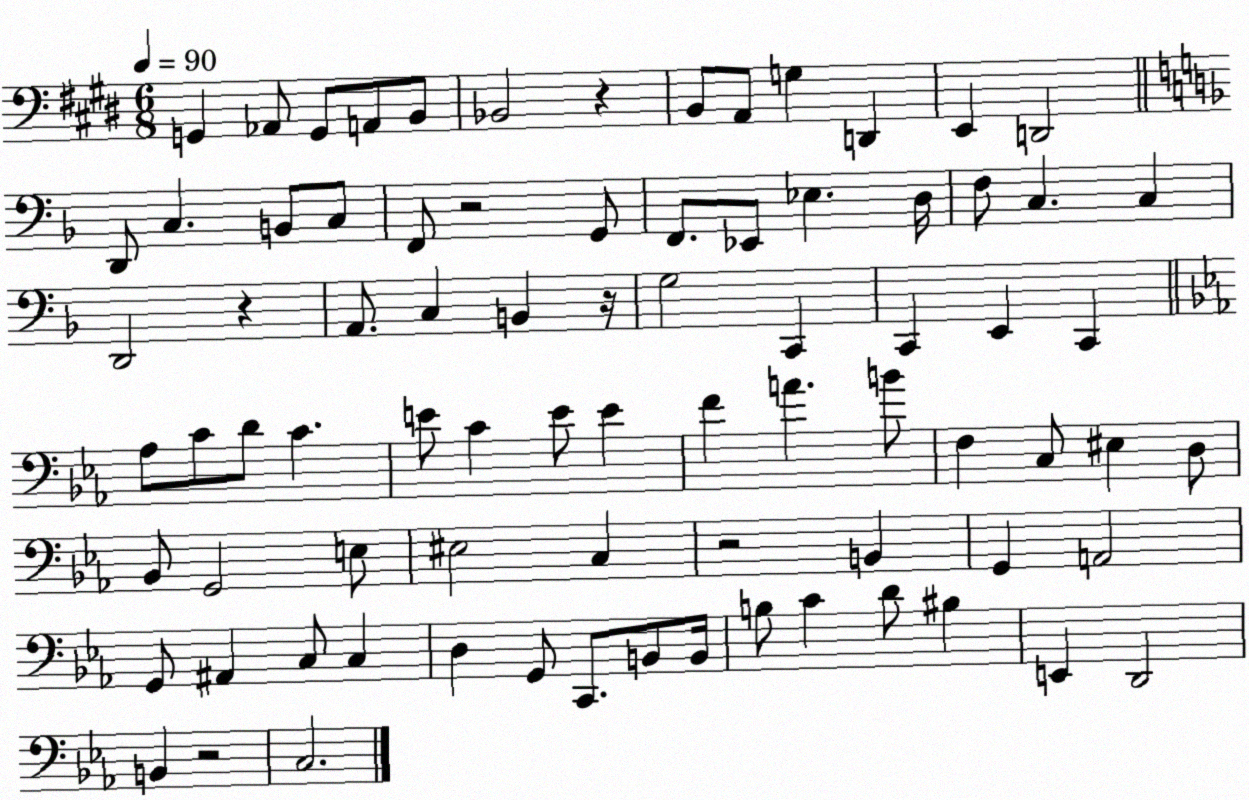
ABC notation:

X:1
T:
M:6/8
L:1/8
Q:1/4=90
K:E clef=bass
=G,,2 _A,, =G,, =A,, B,, | _B,,4 z2 | B,, A,, =G,2 =D,,2 | E,,2 =D,,4 ||
K:F clef=bass
D,, C,3 =B,, C, | F,, z4 G,, | F,,3/2 _E,, _E,3 D,/2 | F, C,3 C,2 |
D,,4 z2 | A,,3/2 C,2 =B,,2 z/2 | G,4 C,,2 | C,,2 E,,2 C,,2 ||
K:Eb clef=bass
A, C D C3 | =E C2 =E =E2 | F2 =A3 =B | F,2 C, ^E,2 D, |
B,, G,,4 =E, | ^E,4 C,2 | z4 =B,,2 | G,,2 =A,,4 |
G,, ^A,,2 C, C,2 | D,2 G,, C,,3/2 =B,, =B,,/2 | =B, C2 D ^B,2 | =E,,2 D,,4 |
=B,,2 z4 | C,6 |]